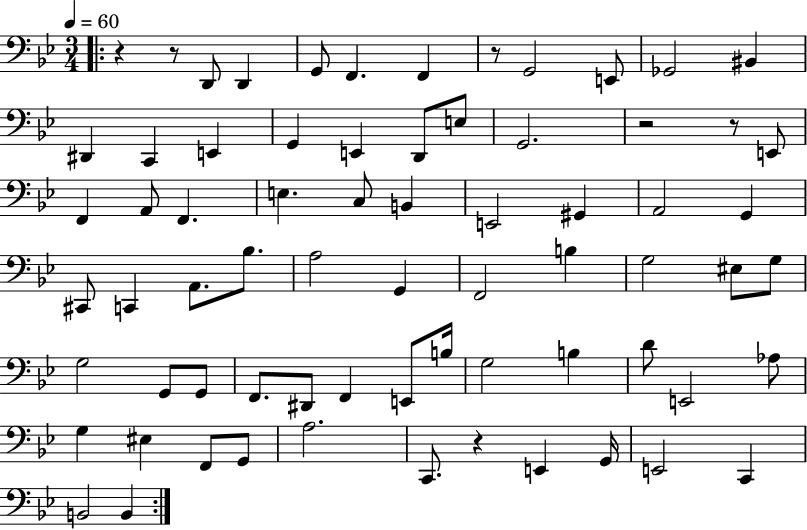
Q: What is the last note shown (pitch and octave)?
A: B2